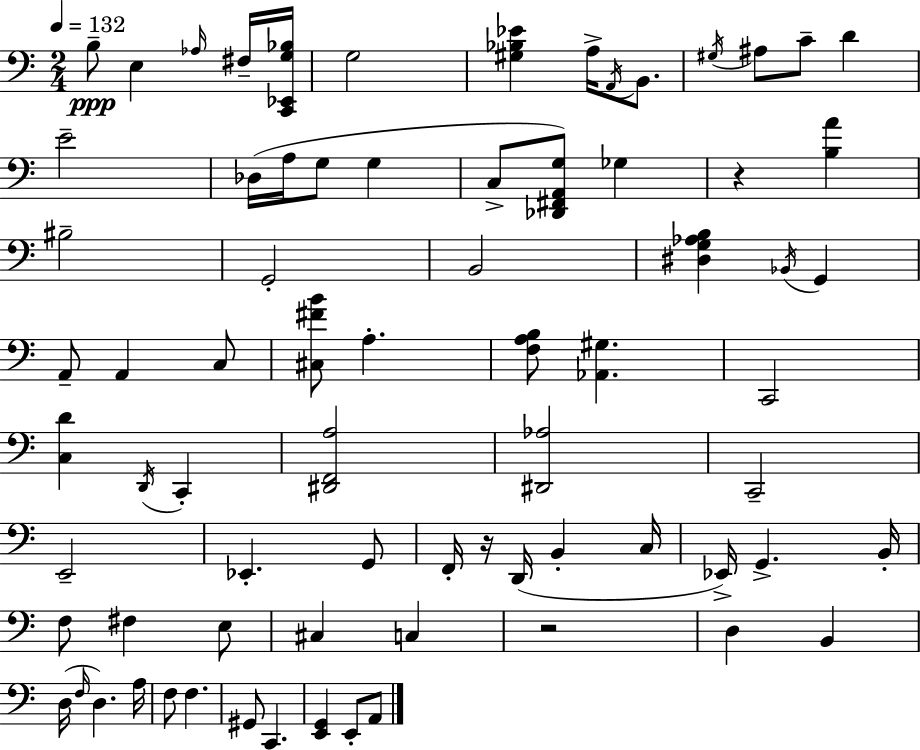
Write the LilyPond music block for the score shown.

{
  \clef bass
  \numericTimeSignature
  \time 2/4
  \key a \minor
  \tempo 4 = 132
  b8--\ppp e4 \grace { aes16 } fis16-- <c, ees, g bes>16 | g2 | <gis bes ees'>4 a16-> \acciaccatura { a,16 } b,8. | \acciaccatura { gis16 } ais8 c'8-- d'4 | \break e'2-- | des16( a16 g8 g4 | c8-> <des, fis, a, g>8) ges4 | r4 <b a'>4 | \break bis2-- | g,2-. | b,2 | <dis g aes b>4 \acciaccatura { bes,16 } g,4 | \break a,8-- a,4 c8 | <cis fis' b'>8 a4.-. | <f a b>8 <aes, gis>4. | c,2 | \break <c d'>4 \acciaccatura { d,16 } c,4-. | <dis, f, a>2 | <dis, aes>2 | c,2-- | \break e,2-- | ees,4.-. g,8 | f,16-. r16 d,16( b,4-. c16 | ees,16->) g,4.-> b,16-. | \break f8 fis4 e8 | cis4 c4 | r2 | d4 b,4 | \break d16( \grace { f16 } d4.) a16 | f8 f4. | gis,8 c,4. | <e, g,>4 e,8-. a,8 | \break \bar "|."
}